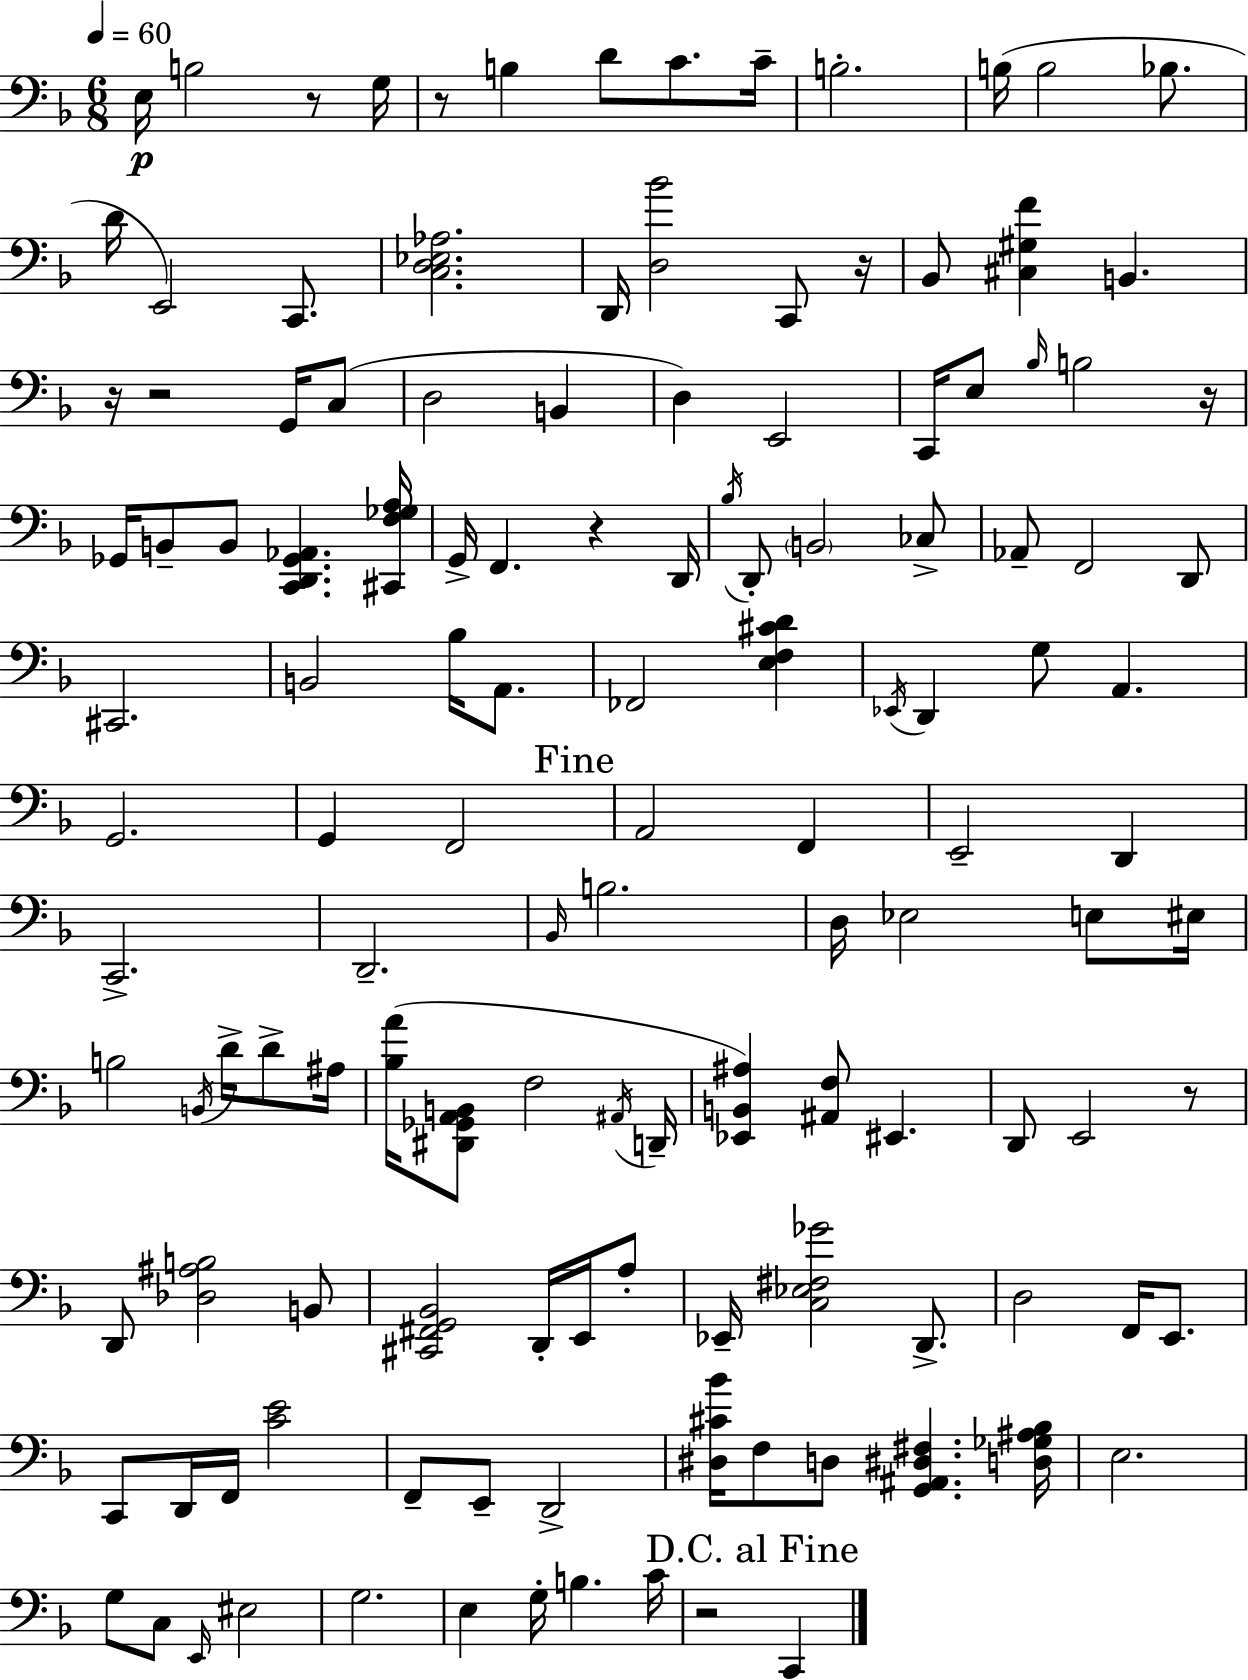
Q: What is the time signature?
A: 6/8